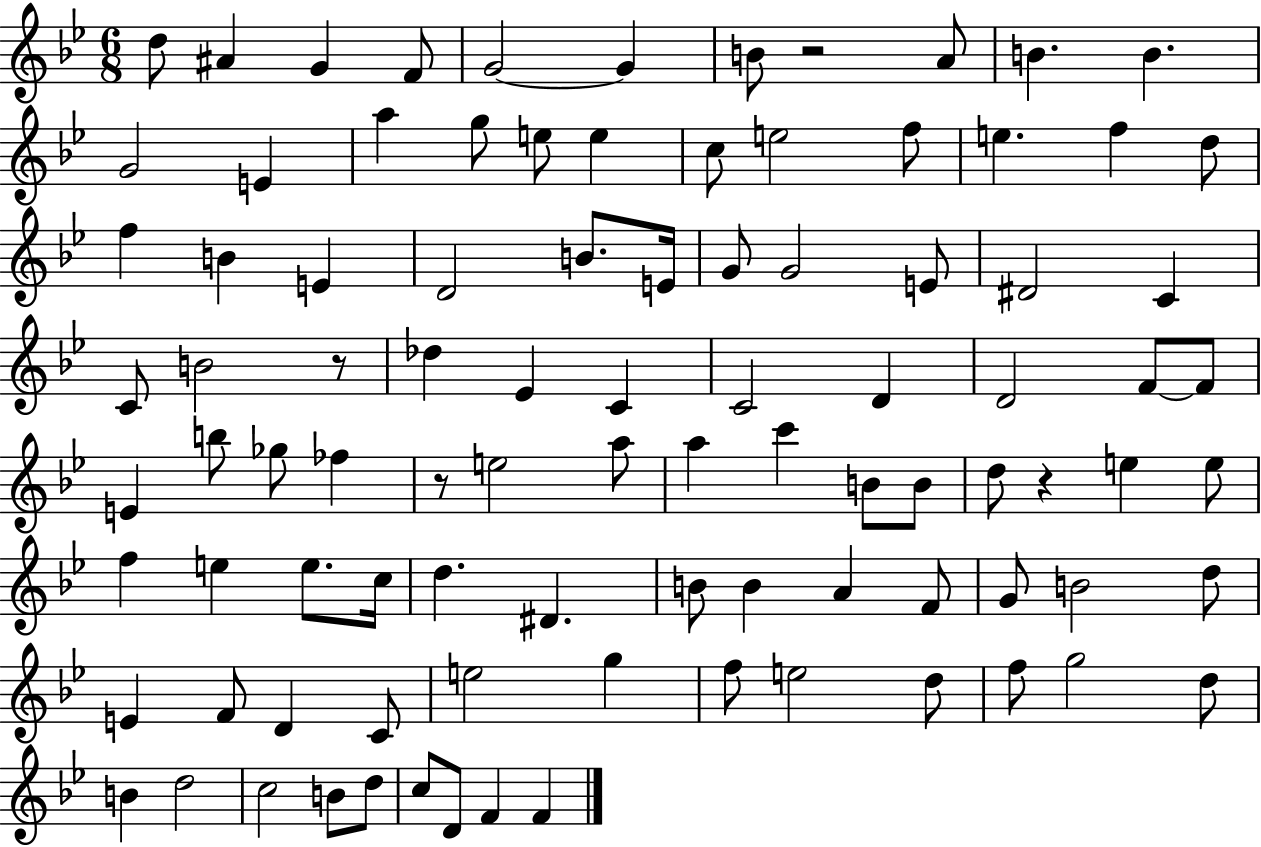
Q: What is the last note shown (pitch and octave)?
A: F4